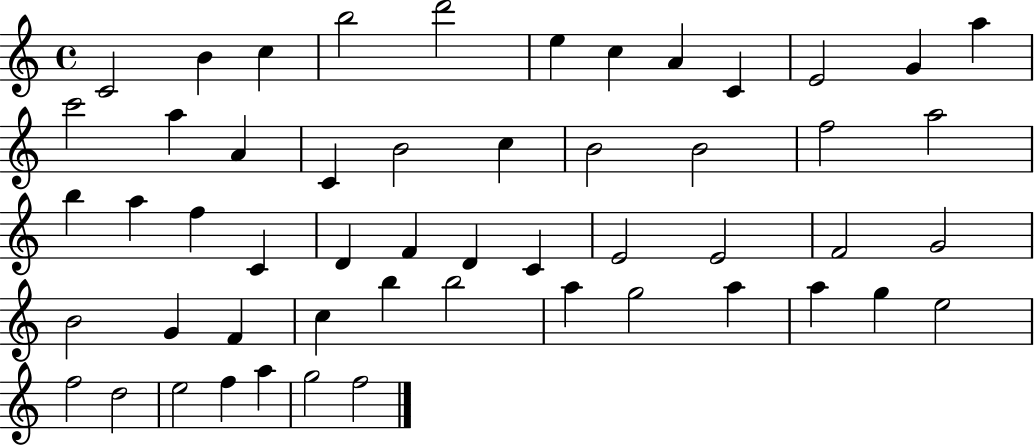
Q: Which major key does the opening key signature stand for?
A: C major